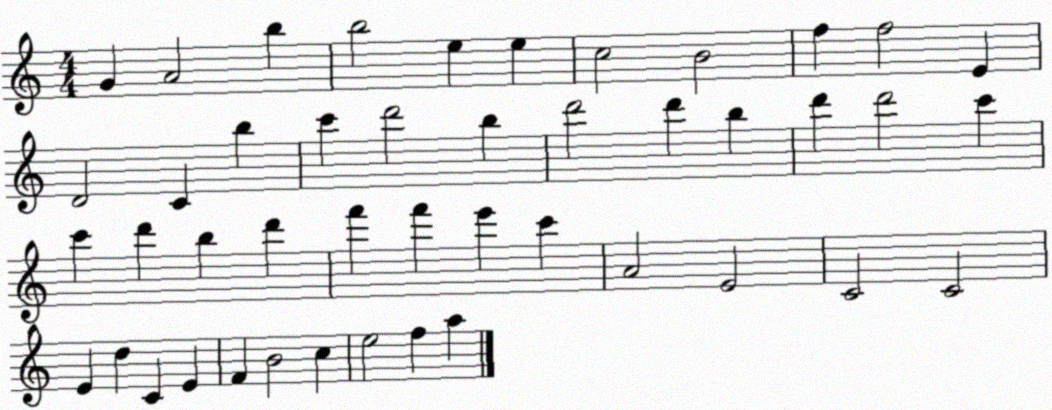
X:1
T:
M:4/4
L:1/8
K:C
G2 A4 b2 | b4 e2 e2 | c4 B4 | f2 f4 E2 |
D4 C2 b2 | c'2 d'4 b2 | d'4 d'2 b2 | d'2 d'4 c'2 |
c'2 d'2 b2 d'2 | f'2 f'2 e'2 c'2 | A4 E4 | C4 C4 |
E2 d2 C2 E2 | F2 B4 c2 | e4 f2 a2 |]